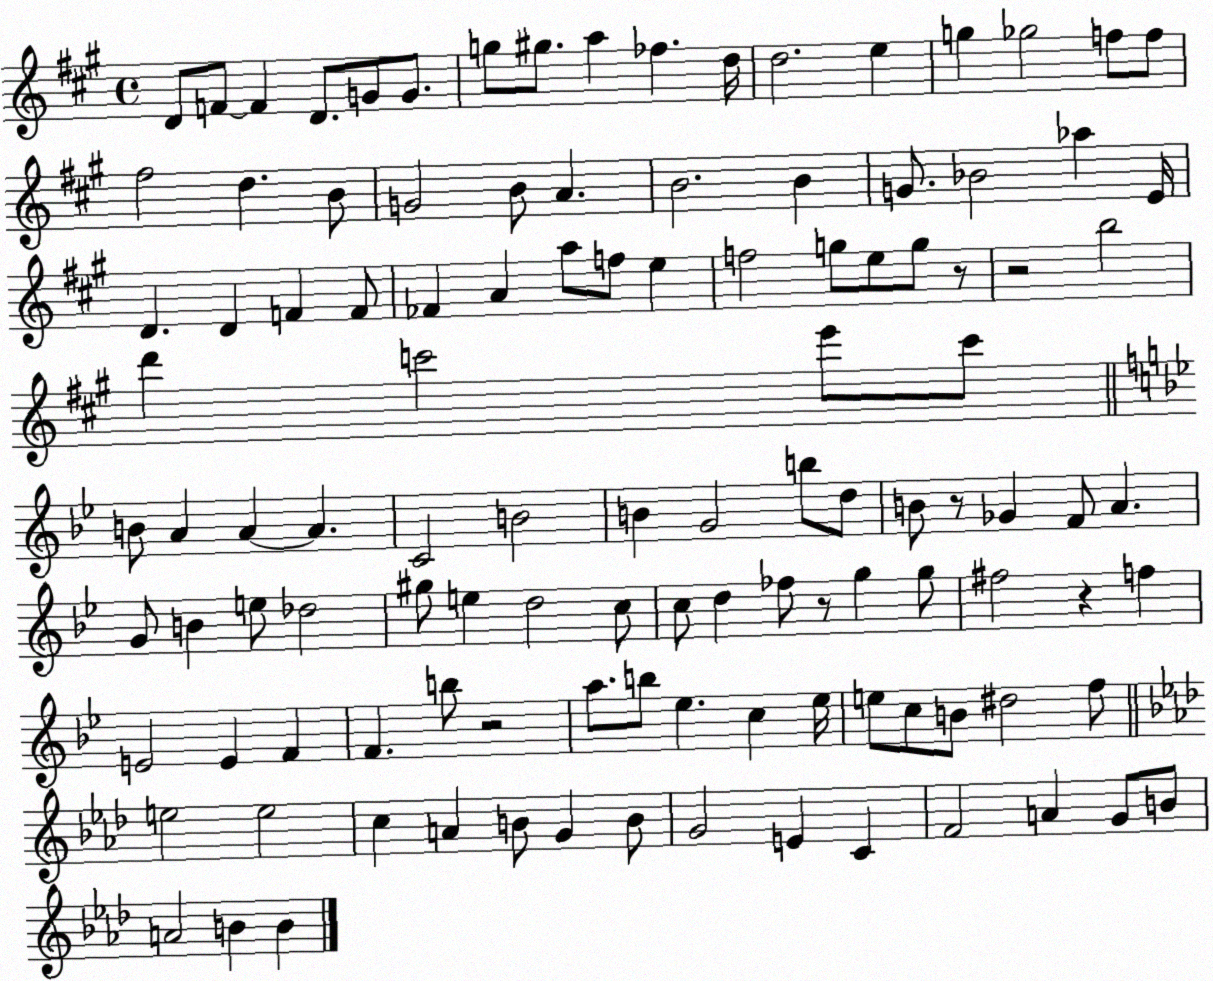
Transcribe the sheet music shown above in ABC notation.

X:1
T:
M:C
L:1/8
K:A
D =F- =F2 D3/2 =G =G3/2 | =g ^g3/2 a2 _f3 d/2 | d6 e2 | =g2 _g4 =f =f |
f4 d3 B | =G4 B A3 | B6 B2 | =G3/2 _B4 _a2 E/2 |
D3 D2 =F2 =F | _F2 A2 a =f e2 | =f4 =g e =g z | z4 b4 |
d'2 =c'4 e' =c' ||
K:Gm
=B A2 A2- A3 | C4 =B4 | =B2 G4 =b d | =B z _G2 F A3 |
G =B2 =e _d4 | ^g =e2 d4 c | c d2 _f z g2 g | ^f4 z2 =f2 |
=E4 =E2 F2 | F3 =b z4 | a3/2 =b e3 c2 e/2 | =e c =B ^d4 f ||
K:Fm
=e4 =e4 | c2 =A2 =B G2 =B | G4 =E2 C2 | F4 =A2 G =B |
=A4 =B2 =B2 |]